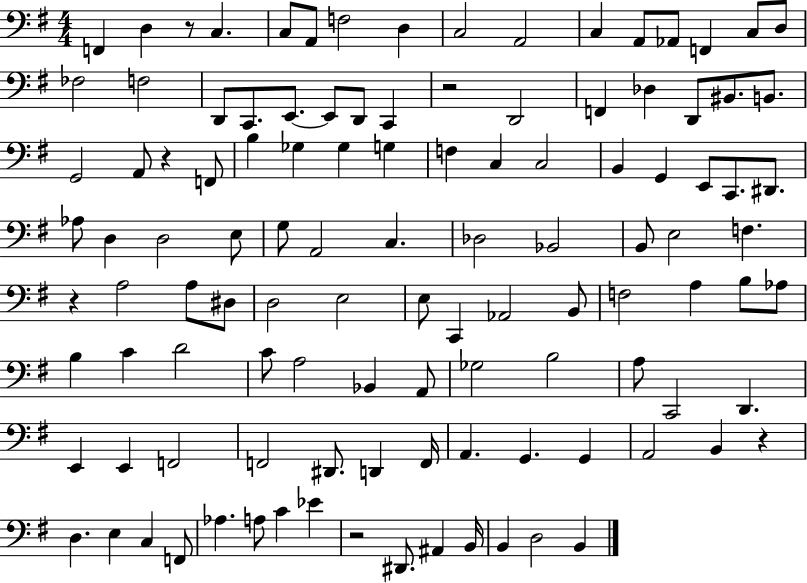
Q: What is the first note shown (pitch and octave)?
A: F2